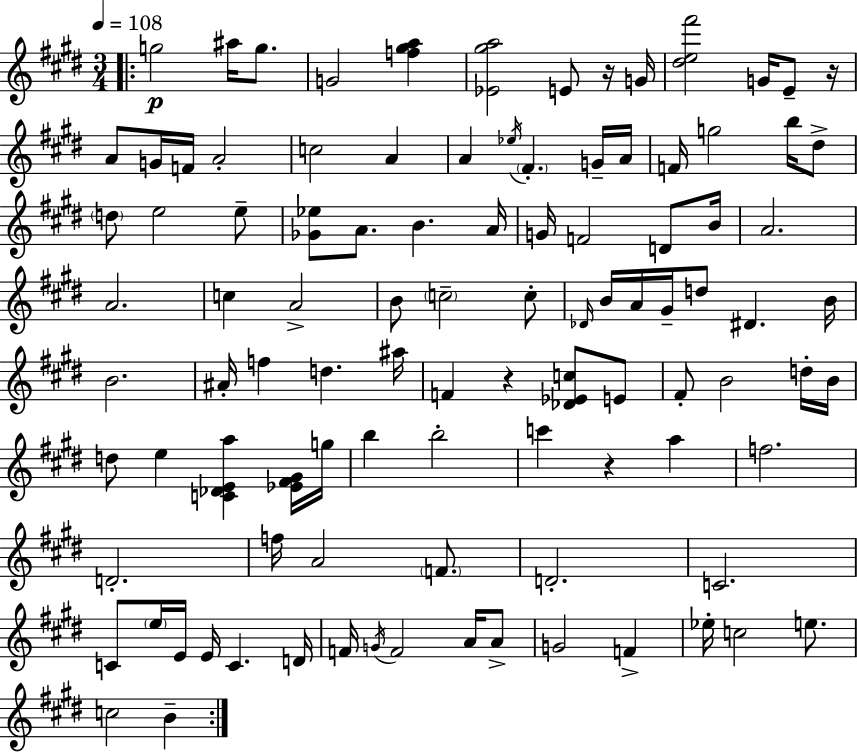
G5/h A#5/s G5/e. G4/h [F5,G#5,A5]/q [Eb4,G#5,A5]/h E4/e R/s G4/s [D#5,E5,F#6]/h G4/s E4/e R/s A4/e G4/s F4/s A4/h C5/h A4/q A4/q {Eb5/s} F#4/q. G4/s A4/s F4/s G5/h B5/s D#5/e D5/e E5/h E5/e [Gb4,Eb5]/e A4/e. B4/q. A4/s G4/s F4/h D4/e B4/s A4/h. A4/h. C5/q A4/h B4/e C5/h C5/e {Db4/s} B4/s A4/s G#4/s D5/e D#4/q. B4/s B4/h. A#4/s F5/q D5/q. A#5/s F4/q R/q [Db4,Eb4,C5]/e E4/e F#4/e B4/h D5/s B4/s D5/e E5/q [C4,Db4,E4,A5]/q [Eb4,F#4,G#4]/s G5/s B5/q B5/h C6/q R/q A5/q F5/h. D4/h. F5/s A4/h F4/e. D4/h. C4/h. C4/e E5/s E4/s E4/s C4/q. D4/s F4/s {G4/s} F4/h A4/s A4/e G4/h F4/q Eb5/s C5/h E5/e. C5/h B4/q